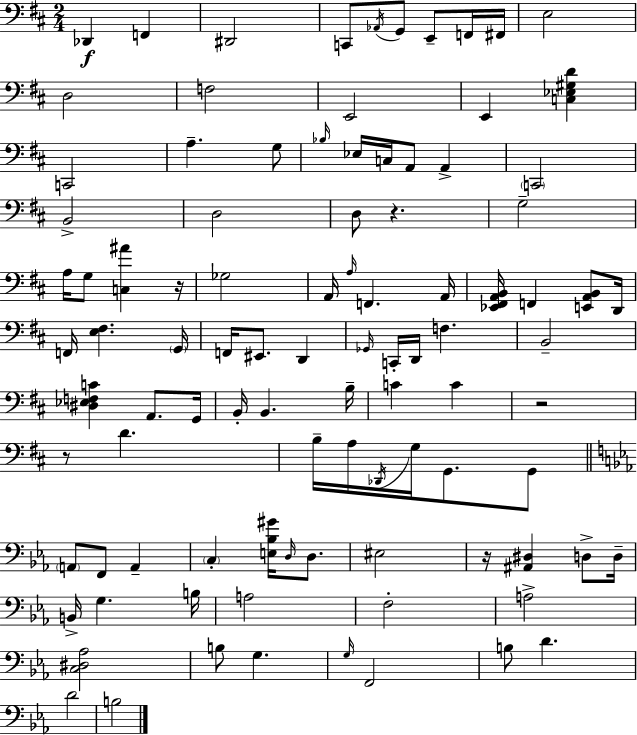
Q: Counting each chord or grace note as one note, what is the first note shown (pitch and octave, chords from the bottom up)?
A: Db2